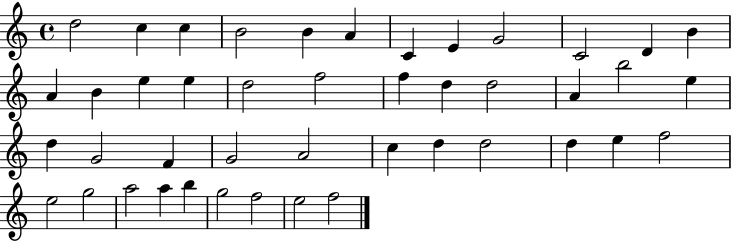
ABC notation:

X:1
T:
M:C
L:1/8
K:C
d4 c2 c2 | B4 B2 A2 | C2 E2 G4 | C4 D2 B2 |
A2 B2 e2 e2 | d4 f4 | f2 d2 d4 | A2 b4 e2 |
d2 G4 F2 | G4 A4 | c2 d2 d4 | d2 e2 f4 |
e4 g4 | a4 a2 b2 | g4 f4 | e4 f4 |]